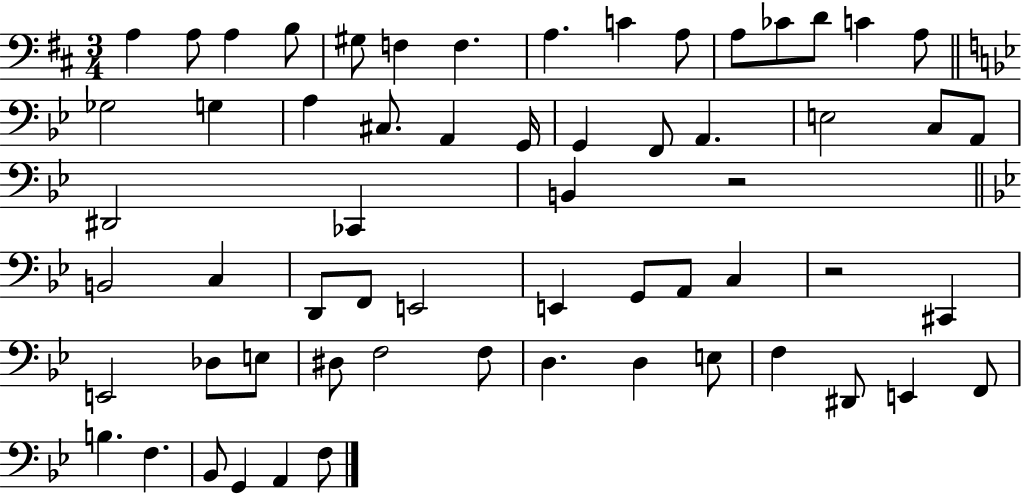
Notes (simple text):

A3/q A3/e A3/q B3/e G#3/e F3/q F3/q. A3/q. C4/q A3/e A3/e Cb4/e D4/e C4/q A3/e Gb3/h G3/q A3/q C#3/e. A2/q G2/s G2/q F2/e A2/q. E3/h C3/e A2/e D#2/h Cb2/q B2/q R/h B2/h C3/q D2/e F2/e E2/h E2/q G2/e A2/e C3/q R/h C#2/q E2/h Db3/e E3/e D#3/e F3/h F3/e D3/q. D3/q E3/e F3/q D#2/e E2/q F2/e B3/q. F3/q. Bb2/e G2/q A2/q F3/e